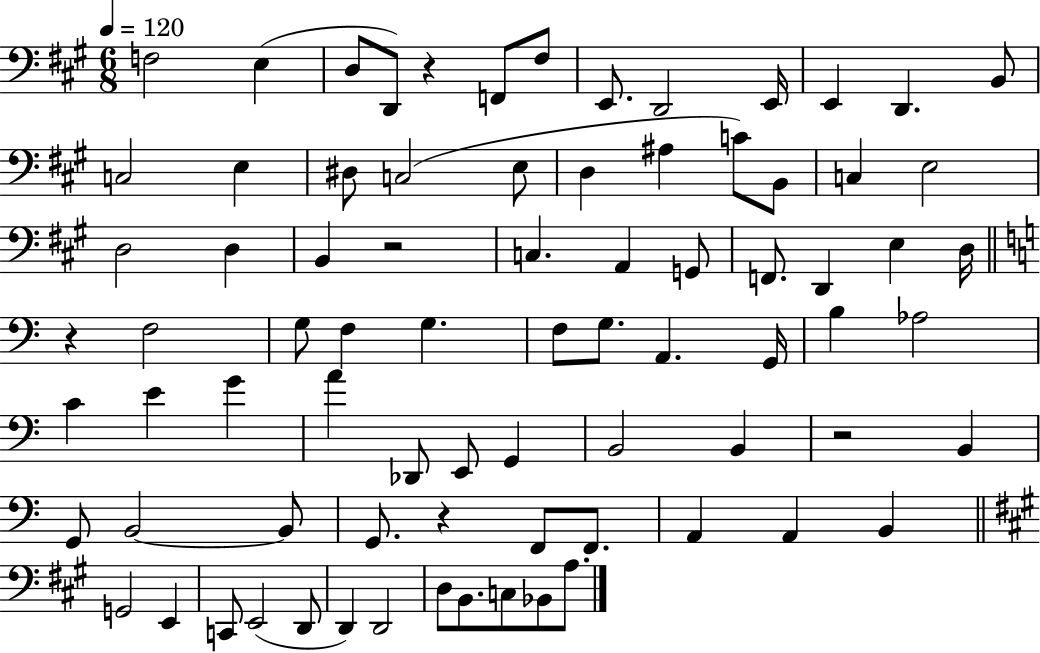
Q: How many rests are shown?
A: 5